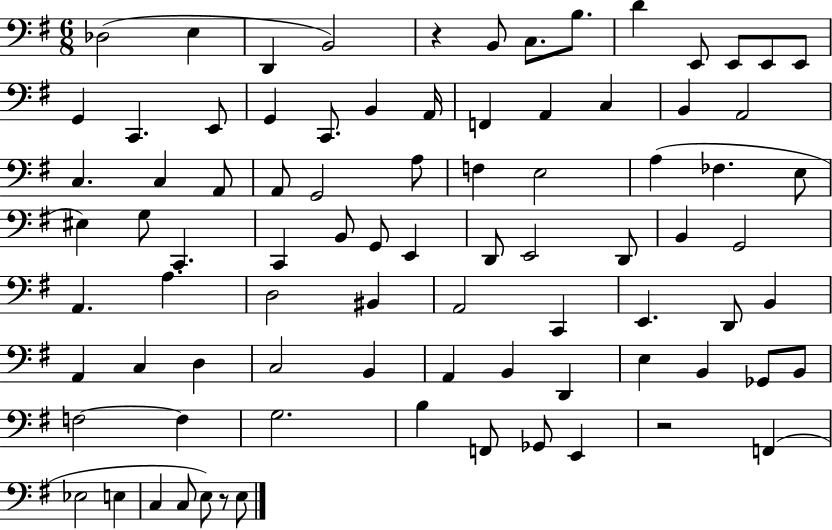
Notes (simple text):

Db3/h E3/q D2/q B2/h R/q B2/e C3/e. B3/e. D4/q E2/e E2/e E2/e E2/e G2/q C2/q. E2/e G2/q C2/e. B2/q A2/s F2/q A2/q C3/q B2/q A2/h C3/q. C3/q A2/e A2/e G2/h A3/e F3/q E3/h A3/q Fb3/q. E3/e E#3/q G3/e C2/q. C2/q B2/e G2/e E2/q D2/e E2/h D2/e B2/q G2/h A2/q. A3/q. D3/h B#2/q A2/h C2/q E2/q. D2/e B2/q A2/q C3/q D3/q C3/h B2/q A2/q B2/q D2/q E3/q B2/q Gb2/e B2/e F3/h F3/q G3/h. B3/q F2/e Gb2/e E2/q R/h F2/q Eb3/h E3/q C3/q C3/e E3/e R/e E3/e